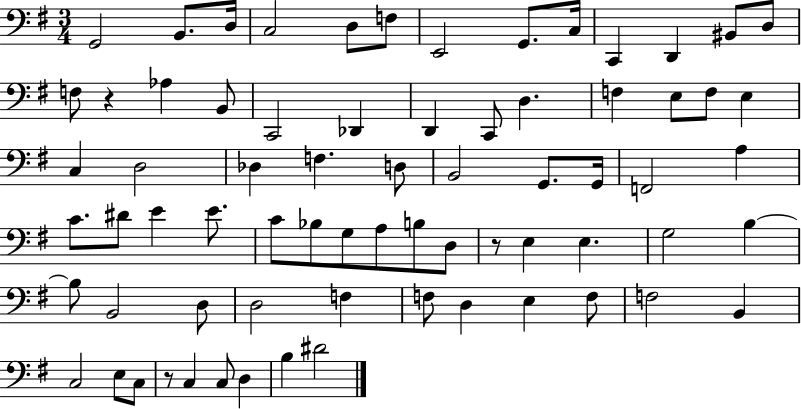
X:1
T:
M:3/4
L:1/8
K:G clef=bass
G,,4 B,,3/2 D,/2 | C,4 D, =F, | E,,4 G,,3/2 C,/2 | C,,2 D,,2 ^B,, D, |
=F, z2 _A,2 B,, | C,,4 _D,,2 | D,,2 C,, D,3 | =F,2 E, =F, E,2 |
C,2 D,4 | _D,2 =F,3 =D, | B,,4 G,,3/2 G,,/2 | =F,,4 A,2 |
C3/2 ^D E2 E3/2 | C _B, G, A, =B, D, | z E,2 E,3 | G,4 B,2- |
B, B,,4 D, | D,4 =F,2 | =F, D,2 E,2 =F, | =F,4 B,,2 |
C,4 E, C, | z C,2 C, D,2 | B,2 ^D4 |]